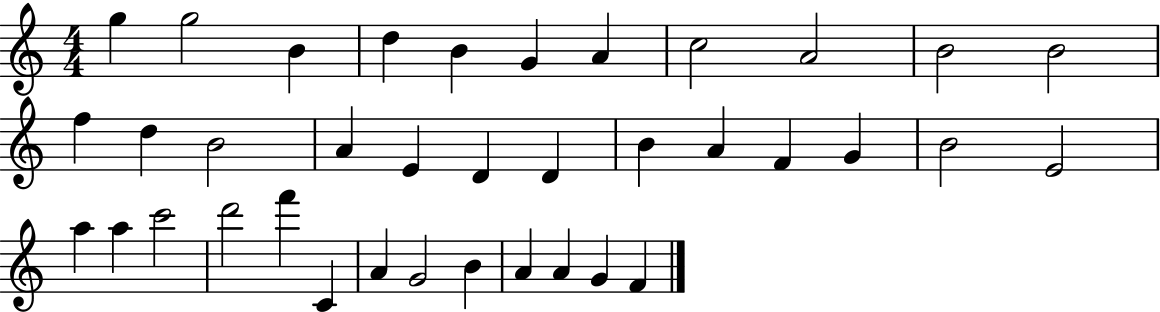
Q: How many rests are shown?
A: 0